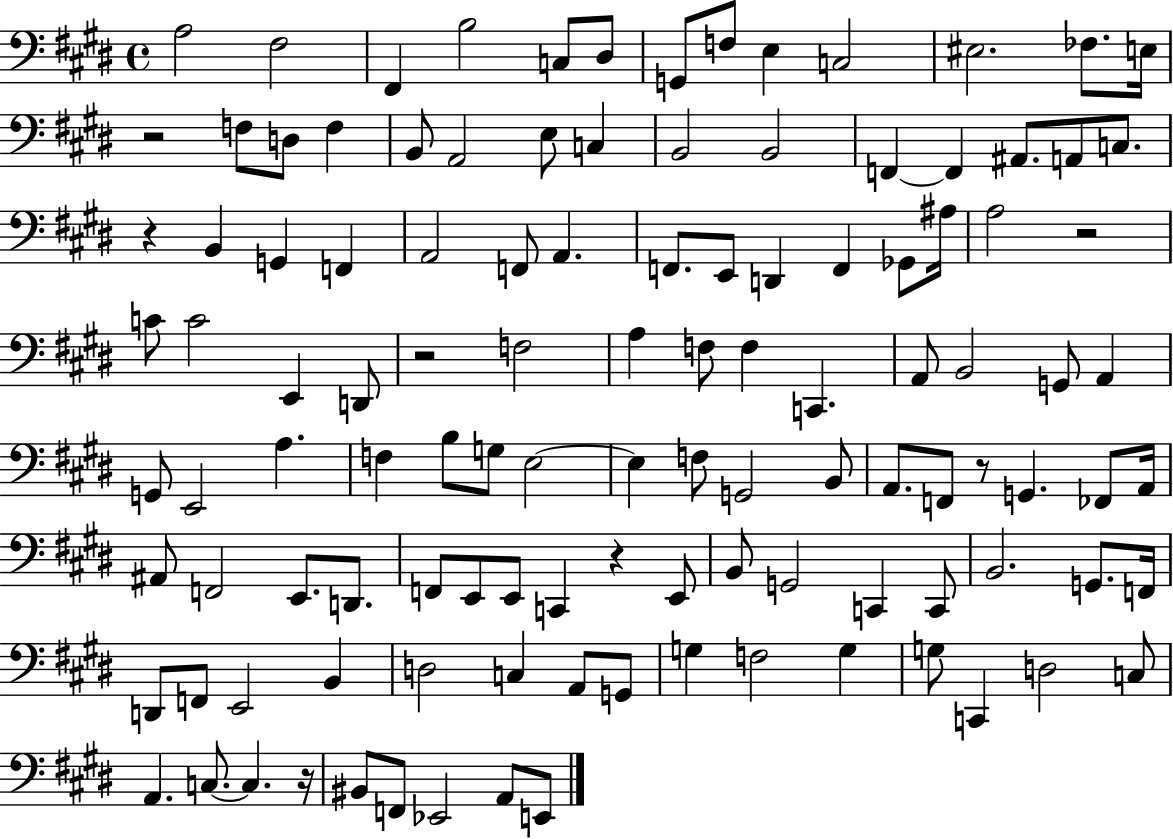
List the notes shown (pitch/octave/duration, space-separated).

A3/h F#3/h F#2/q B3/h C3/e D#3/e G2/e F3/e E3/q C3/h E#3/h. Fb3/e. E3/s R/h F3/e D3/e F3/q B2/e A2/h E3/e C3/q B2/h B2/h F2/q F2/q A#2/e. A2/e C3/e. R/q B2/q G2/q F2/q A2/h F2/e A2/q. F2/e. E2/e D2/q F2/q Gb2/e A#3/s A3/h R/h C4/e C4/h E2/q D2/e R/h F3/h A3/q F3/e F3/q C2/q. A2/e B2/h G2/e A2/q G2/e E2/h A3/q. F3/q B3/e G3/e E3/h E3/q F3/e G2/h B2/e A2/e. F2/e R/e G2/q. Fb2/e A2/s A#2/e F2/h E2/e. D2/e. F2/e E2/e E2/e C2/q R/q E2/e B2/e G2/h C2/q C2/e B2/h. G2/e. F2/s D2/e F2/e E2/h B2/q D3/h C3/q A2/e G2/e G3/q F3/h G3/q G3/e C2/q D3/h C3/e A2/q. C3/e. C3/q. R/s B#2/e F2/e Eb2/h A2/e E2/e